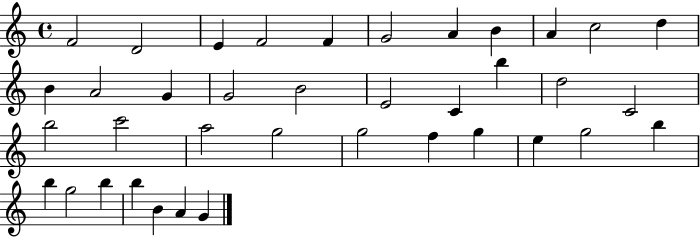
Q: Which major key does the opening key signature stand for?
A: C major